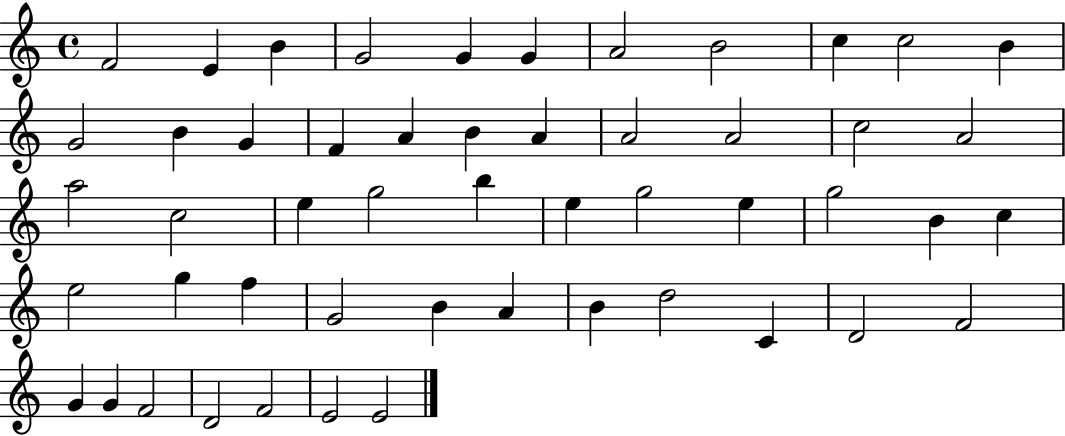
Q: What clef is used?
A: treble